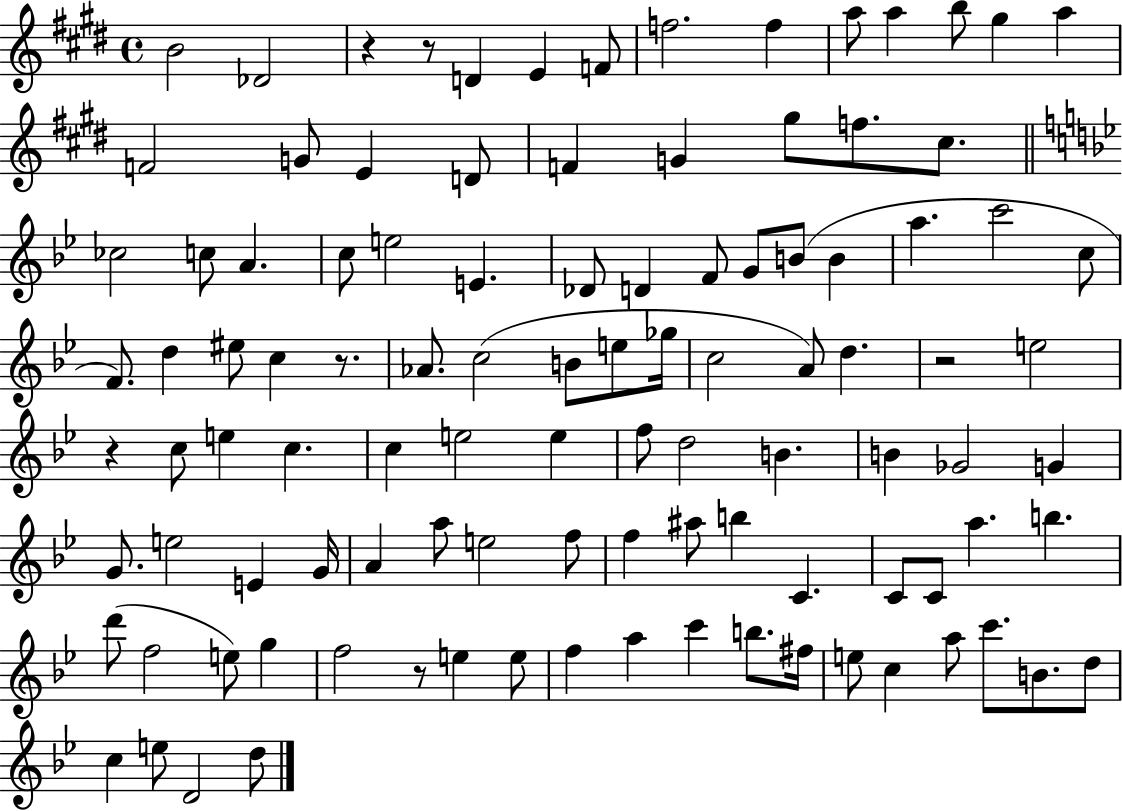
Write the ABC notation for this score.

X:1
T:
M:C
L:1/8
K:E
B4 _D4 | z2 z =D2 E2 =F | =f6 =f2 | a a2 b g2 a2 |
=F4 =G E2 =D | =F2 =G2 ^g =f3/2 c3/2 ||
K:Bb
_c4 =c A3 | c =e4 =E3 | _D =D2 F G (=B =B2 | a3 c'4 c |
F3/2) d2 ^e c2 z3/2 | _A3/2 (c4 =B =e _g/2 | c4 A) d3 | z4 =e4 |
z2 c =e2 c3 | c2 =e4 =e2 | f d4 =B3 | =B2 _G4 =G2 |
G3/2 =e4 =E2 G/2 | A2 a =e4 f | f2 ^a =b2 C3 | C C a3 =b3 |
(d' f4 =e) g2 | f4 z =e2 =e | f2 a2 c'2 =b3/2 ^f/2 | =e c2 a c'3/2 =B3/2 d |
c2 =e D4 d |]